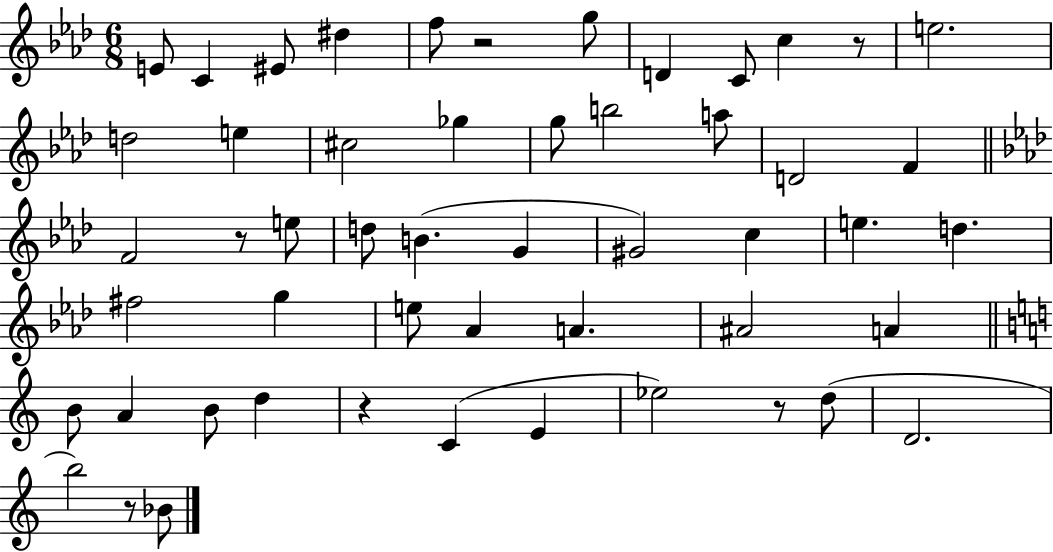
E4/e C4/q E#4/e D#5/q F5/e R/h G5/e D4/q C4/e C5/q R/e E5/h. D5/h E5/q C#5/h Gb5/q G5/e B5/h A5/e D4/h F4/q F4/h R/e E5/e D5/e B4/q. G4/q G#4/h C5/q E5/q. D5/q. F#5/h G5/q E5/e Ab4/q A4/q. A#4/h A4/q B4/e A4/q B4/e D5/q R/q C4/q E4/q Eb5/h R/e D5/e D4/h. B5/h R/e Bb4/e